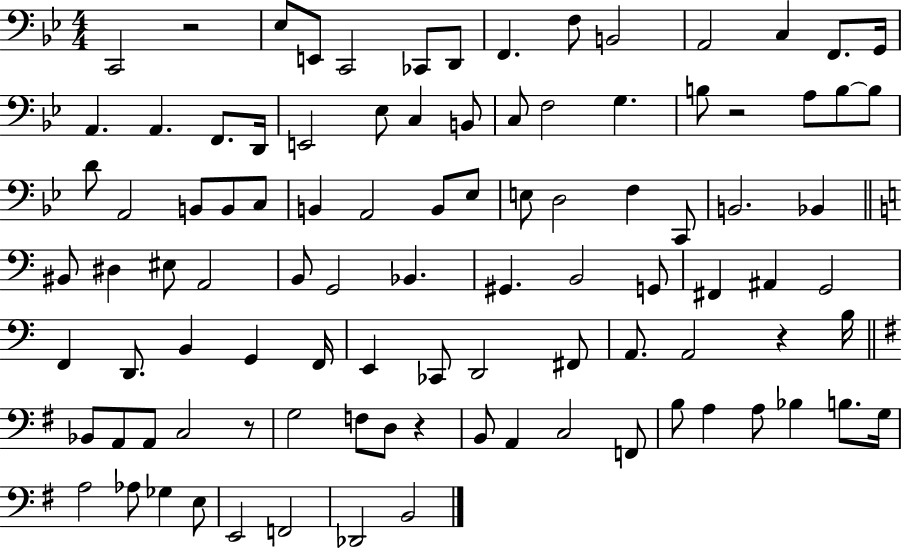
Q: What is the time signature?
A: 4/4